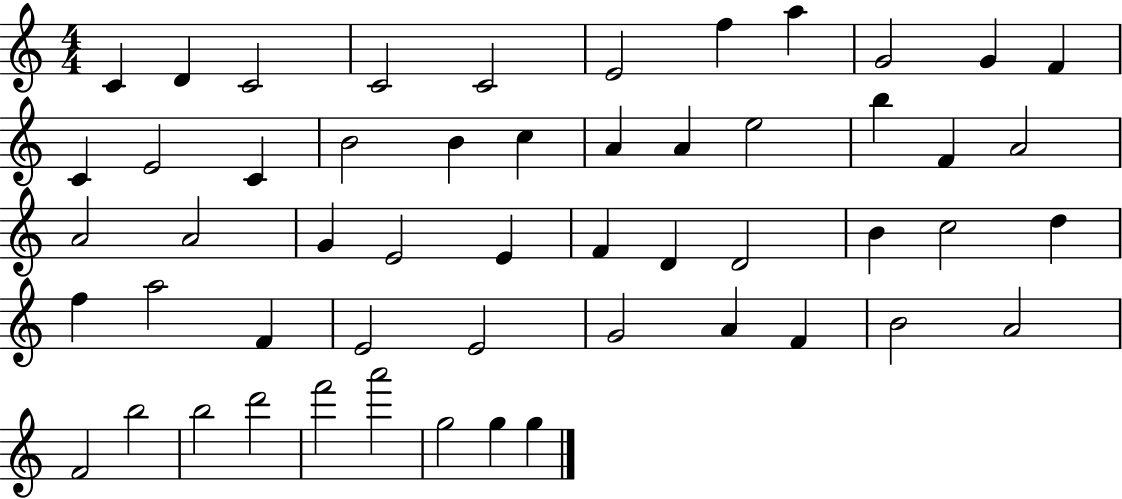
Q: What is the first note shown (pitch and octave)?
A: C4